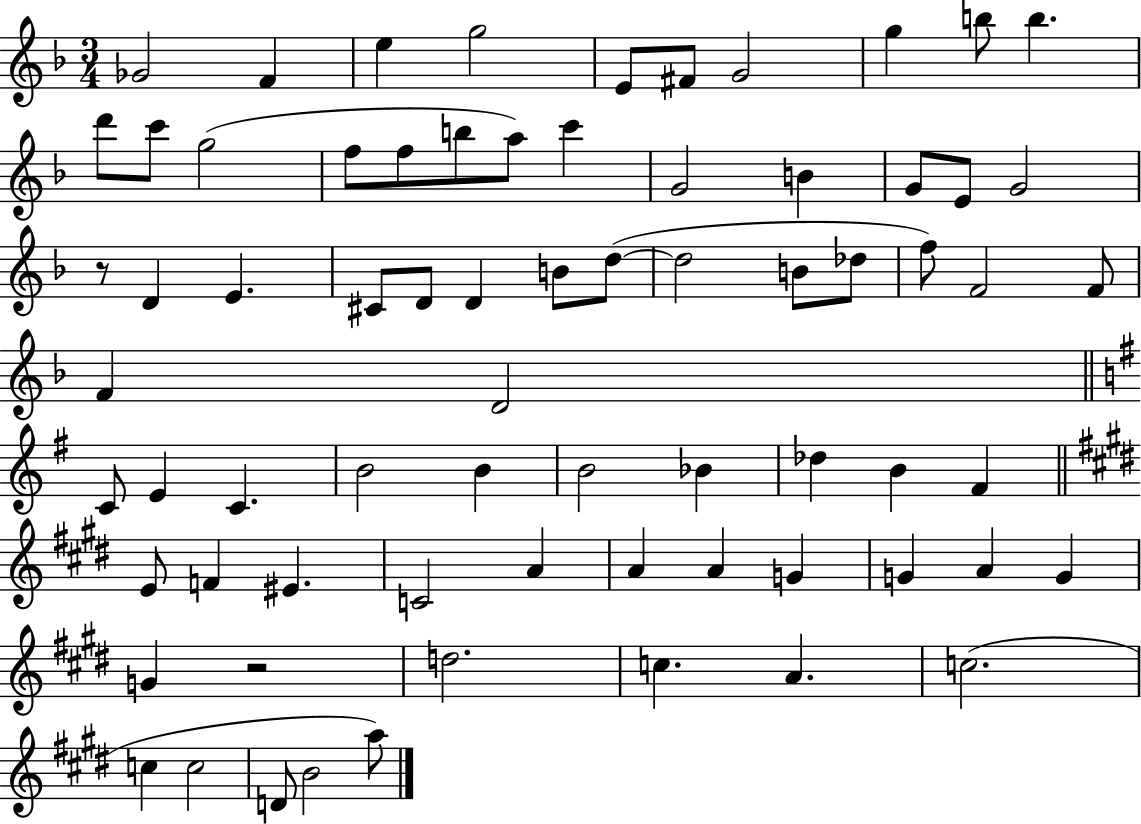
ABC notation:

X:1
T:
M:3/4
L:1/8
K:F
_G4 F2 | e2 g4 | E ^F G4 | g2 =b =b3 |
d' c' (g4 | f f =b a) c'2 | G4 =B2 | G E G4 |
z D2 E3 | ^C D D2 =B (d- | d4 =B _d | f) F4 F |
F2 D4 ||
K:G
C E2 C3 | B4 B2 | B4 _B2 | _d2 B2 F2 ||
K:E
E =F2 ^E3 | =C4 A2 | A2 A2 =G2 | =G2 A2 =G2 |
=G2 z4 | =d6 | =c3 A3 | (=c6 |
=c2 =c4 | =D B4 a) |]